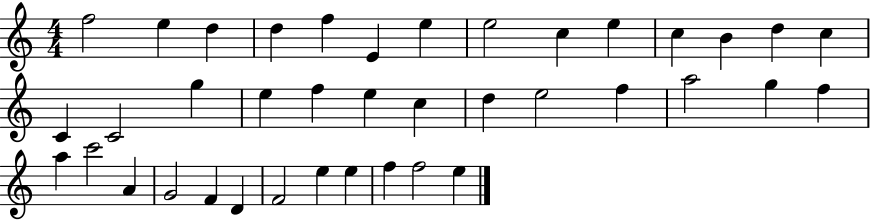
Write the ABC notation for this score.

X:1
T:
M:4/4
L:1/8
K:C
f4 e2 d2 | d2 f2 E2 e2 | e4 c2 e2 | c2 B2 d2 c2 |
C2 C4 g2 | e2 f2 e2 c2 | d2 e4 f2 | a4 g2 f2 |
a2 c'4 A2 | G4 F2 D2 | F4 e2 e2 | f2 f4 e2 |]